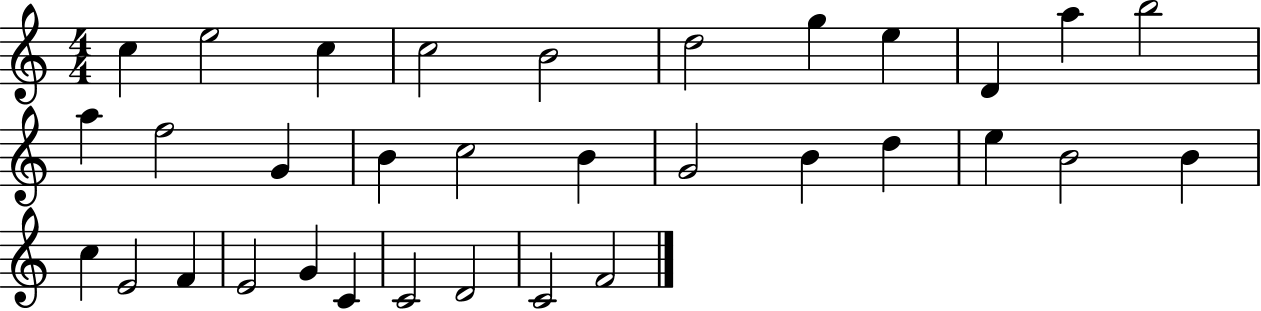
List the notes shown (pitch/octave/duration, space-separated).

C5/q E5/h C5/q C5/h B4/h D5/h G5/q E5/q D4/q A5/q B5/h A5/q F5/h G4/q B4/q C5/h B4/q G4/h B4/q D5/q E5/q B4/h B4/q C5/q E4/h F4/q E4/h G4/q C4/q C4/h D4/h C4/h F4/h